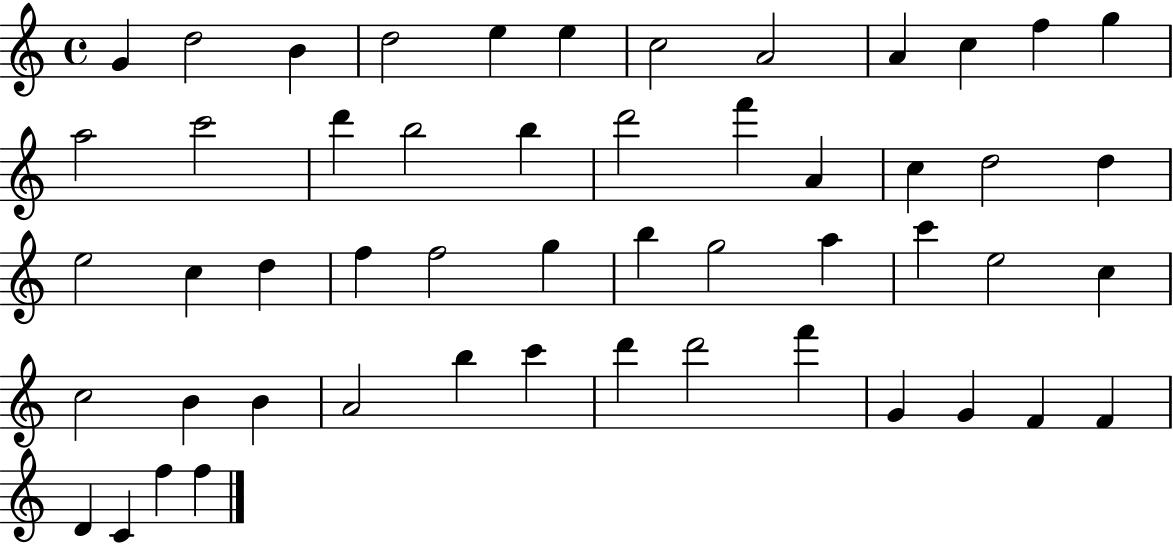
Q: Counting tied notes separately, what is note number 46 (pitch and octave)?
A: G4